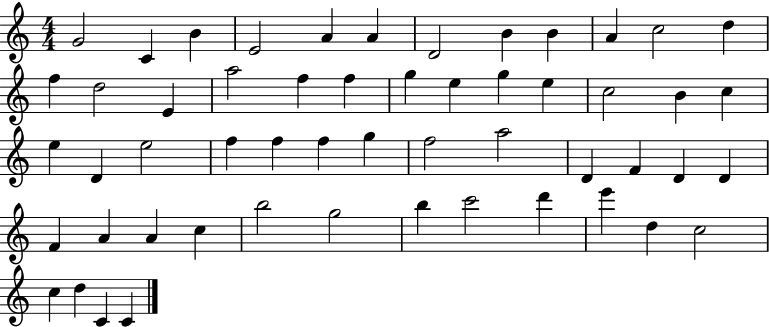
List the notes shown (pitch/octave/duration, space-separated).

G4/h C4/q B4/q E4/h A4/q A4/q D4/h B4/q B4/q A4/q C5/h D5/q F5/q D5/h E4/q A5/h F5/q F5/q G5/q E5/q G5/q E5/q C5/h B4/q C5/q E5/q D4/q E5/h F5/q F5/q F5/q G5/q F5/h A5/h D4/q F4/q D4/q D4/q F4/q A4/q A4/q C5/q B5/h G5/h B5/q C6/h D6/q E6/q D5/q C5/h C5/q D5/q C4/q C4/q